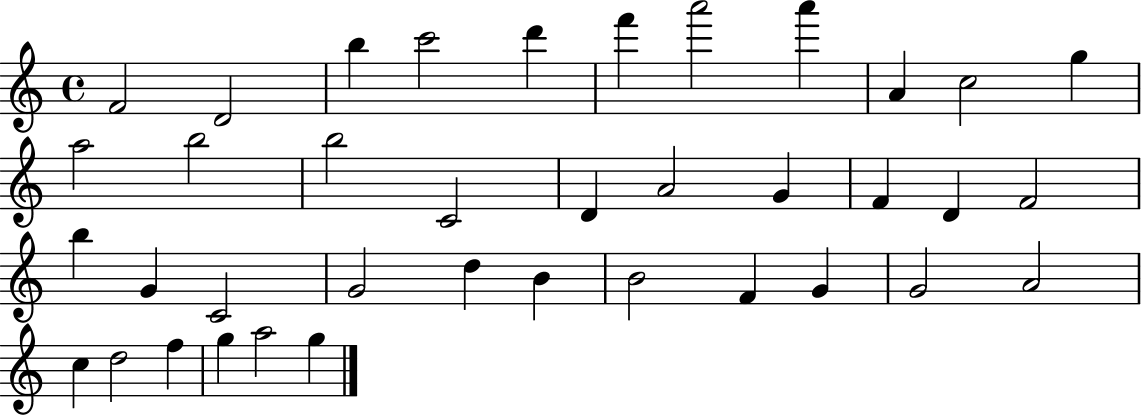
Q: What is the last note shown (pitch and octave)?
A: G5